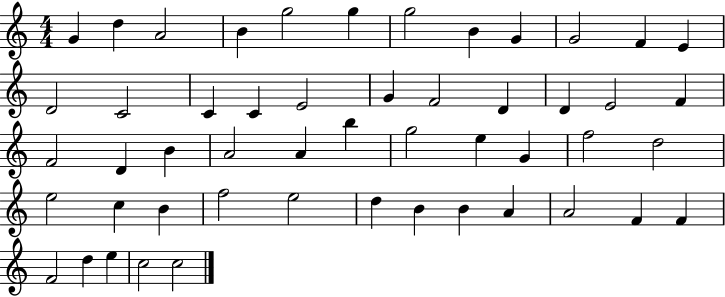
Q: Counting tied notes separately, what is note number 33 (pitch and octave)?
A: F5